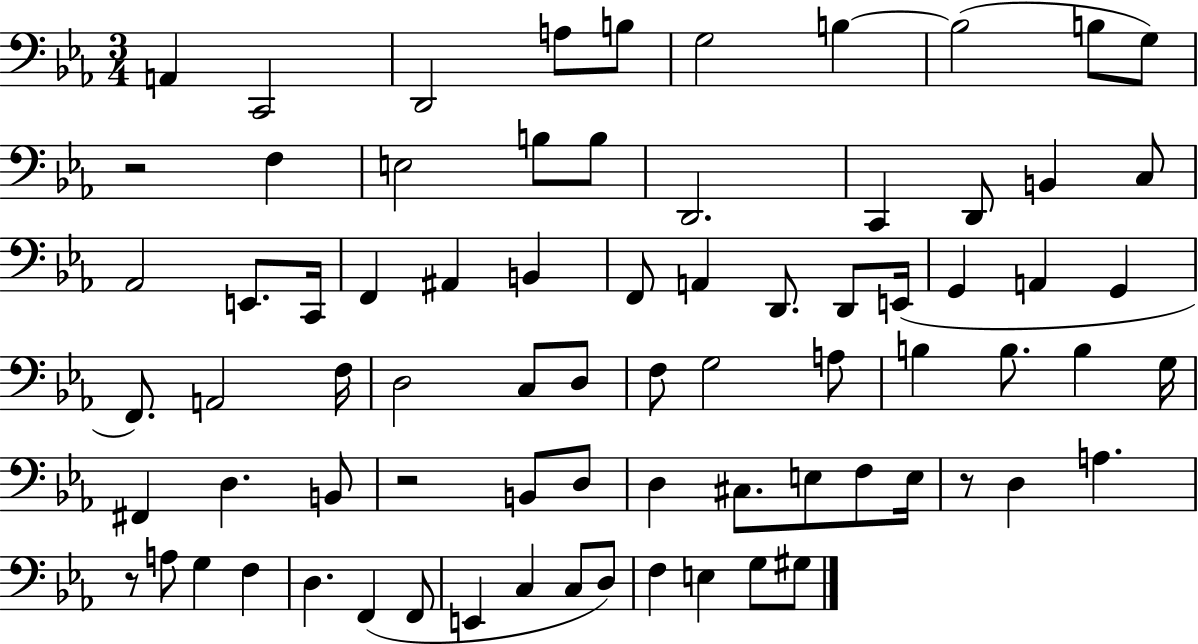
{
  \clef bass
  \numericTimeSignature
  \time 3/4
  \key ees \major
  a,4 c,2 | d,2 a8 b8 | g2 b4~ | b2( b8 g8) | \break r2 f4 | e2 b8 b8 | d,2. | c,4 d,8 b,4 c8 | \break aes,2 e,8. c,16 | f,4 ais,4 b,4 | f,8 a,4 d,8. d,8 e,16( | g,4 a,4 g,4 | \break f,8.) a,2 f16 | d2 c8 d8 | f8 g2 a8 | b4 b8. b4 g16 | \break fis,4 d4. b,8 | r2 b,8 d8 | d4 cis8. e8 f8 e16 | r8 d4 a4. | \break r8 a8 g4 f4 | d4. f,4( f,8 | e,4 c4 c8 d8) | f4 e4 g8 gis8 | \break \bar "|."
}